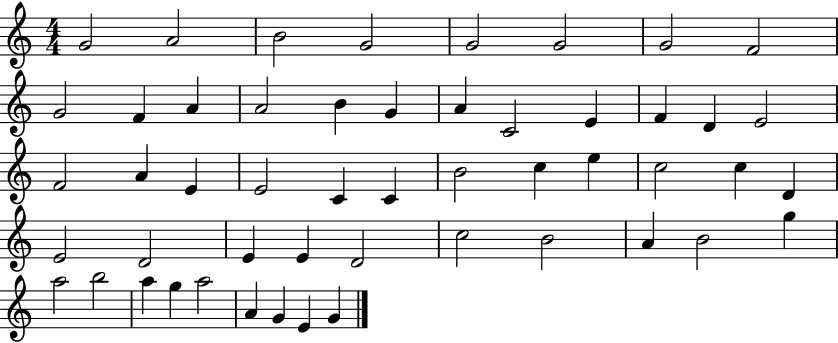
{
  \clef treble
  \numericTimeSignature
  \time 4/4
  \key c \major
  g'2 a'2 | b'2 g'2 | g'2 g'2 | g'2 f'2 | \break g'2 f'4 a'4 | a'2 b'4 g'4 | a'4 c'2 e'4 | f'4 d'4 e'2 | \break f'2 a'4 e'4 | e'2 c'4 c'4 | b'2 c''4 e''4 | c''2 c''4 d'4 | \break e'2 d'2 | e'4 e'4 d'2 | c''2 b'2 | a'4 b'2 g''4 | \break a''2 b''2 | a''4 g''4 a''2 | a'4 g'4 e'4 g'4 | \bar "|."
}